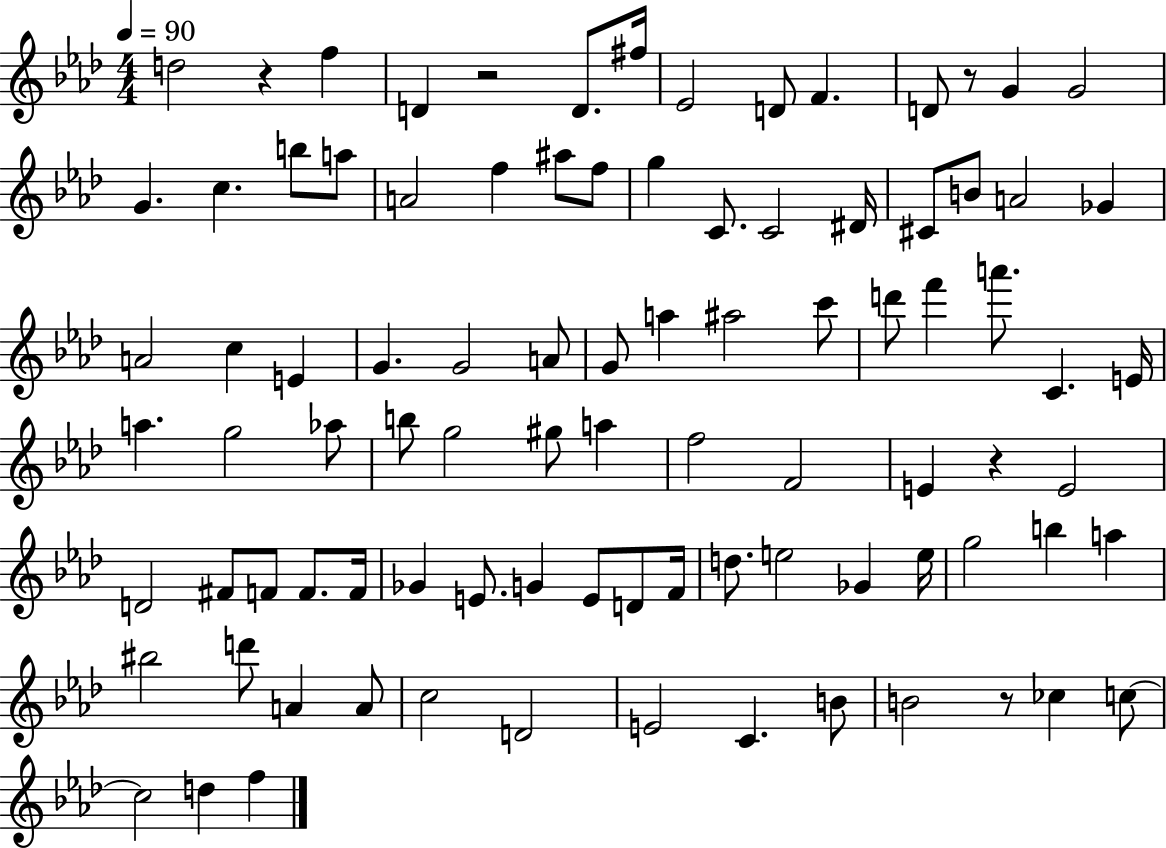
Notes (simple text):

D5/h R/q F5/q D4/q R/h D4/e. F#5/s Eb4/h D4/e F4/q. D4/e R/e G4/q G4/h G4/q. C5/q. B5/e A5/e A4/h F5/q A#5/e F5/e G5/q C4/e. C4/h D#4/s C#4/e B4/e A4/h Gb4/q A4/h C5/q E4/q G4/q. G4/h A4/e G4/e A5/q A#5/h C6/e D6/e F6/q A6/e. C4/q. E4/s A5/q. G5/h Ab5/e B5/e G5/h G#5/e A5/q F5/h F4/h E4/q R/q E4/h D4/h F#4/e F4/e F4/e. F4/s Gb4/q E4/e. G4/q E4/e D4/e F4/s D5/e. E5/h Gb4/q E5/s G5/h B5/q A5/q B#5/h D6/e A4/q A4/e C5/h D4/h E4/h C4/q. B4/e B4/h R/e Cb5/q C5/e C5/h D5/q F5/q